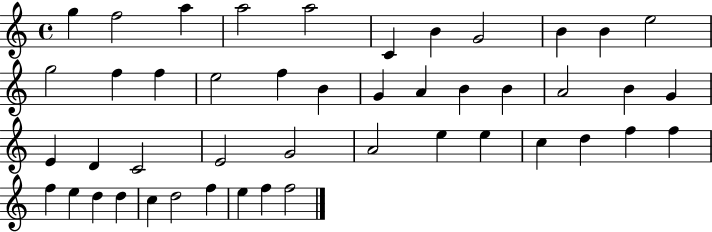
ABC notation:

X:1
T:
M:C
L:1/8
K:C
g2 f4 a2 | a4 a4 | C2 B2 G4 | B2 B2 e4 |
g4 f2 f2 | e4 f2 B2 | G2 A2 B2 B2 | A4 B2 G2 |
E2 D2 C4 | E4 G4 | A4 e2 e2 | c2 d2 f2 f2 |
f2 e2 d2 d2 | c2 d4 f2 | e2 f2 f4 |]